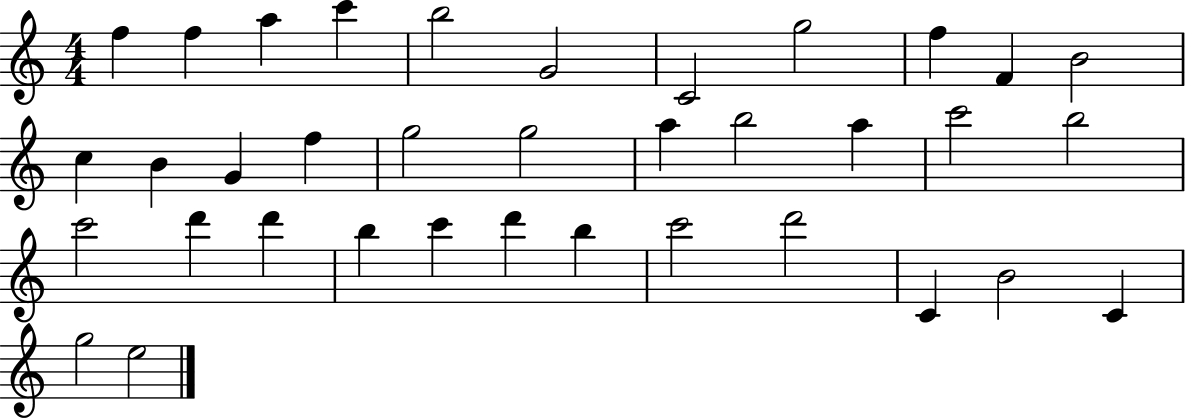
{
  \clef treble
  \numericTimeSignature
  \time 4/4
  \key c \major
  f''4 f''4 a''4 c'''4 | b''2 g'2 | c'2 g''2 | f''4 f'4 b'2 | \break c''4 b'4 g'4 f''4 | g''2 g''2 | a''4 b''2 a''4 | c'''2 b''2 | \break c'''2 d'''4 d'''4 | b''4 c'''4 d'''4 b''4 | c'''2 d'''2 | c'4 b'2 c'4 | \break g''2 e''2 | \bar "|."
}